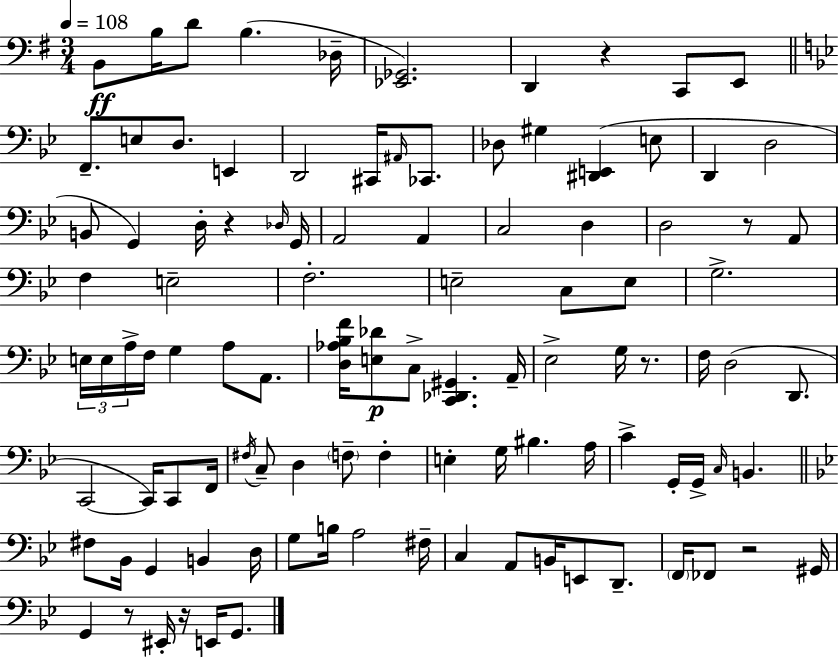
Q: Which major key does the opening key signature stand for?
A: G major